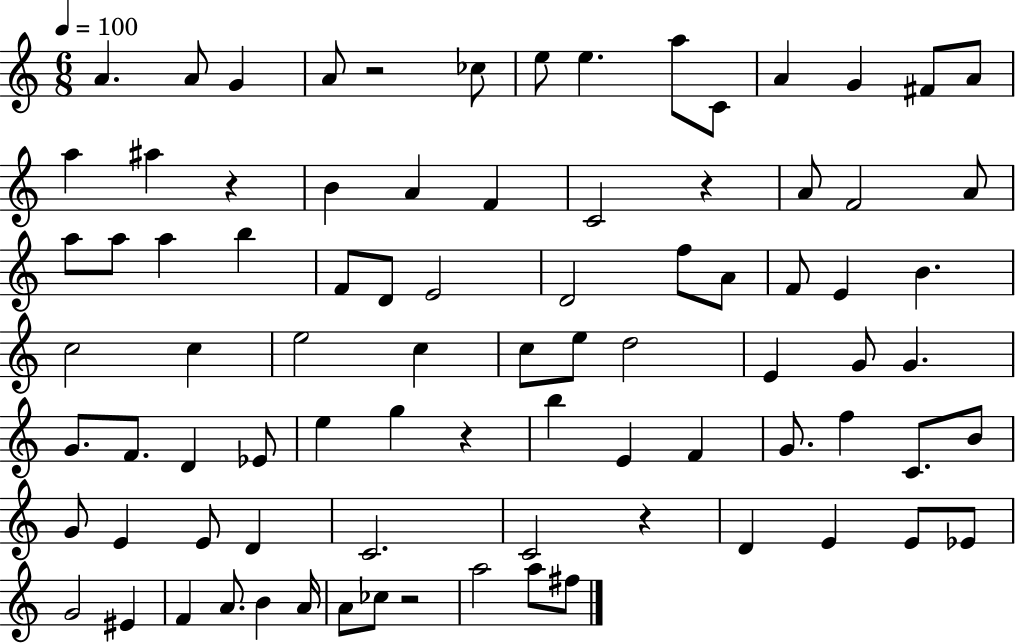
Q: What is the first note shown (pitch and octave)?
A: A4